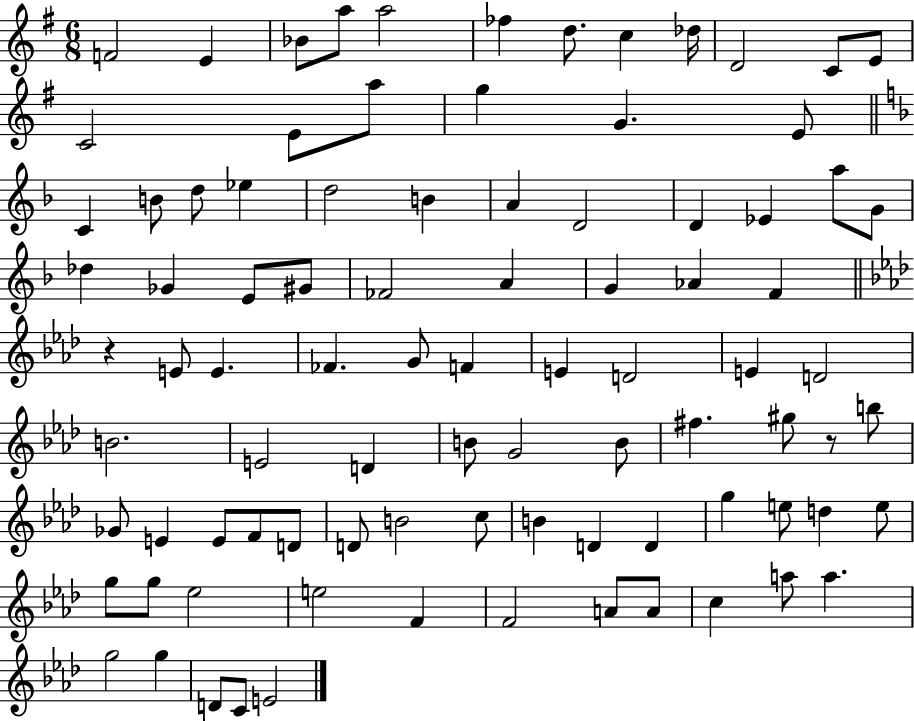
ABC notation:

X:1
T:
M:6/8
L:1/8
K:G
=F4 E2 | _B a a4 | _f2 d3/2 c2 _d/2 | D4 C E |
C4 E a | g2 G3 E ||
K:F
C2 =B d _e2 | d4 =B2 | A2 D4 | D2 _E2 a G |
_d2 _G2 E ^G | _F4 A2 | G2 _A2 F2 ||
K:Ab
z2 =E =E3 | _F3 G =F2 | =E2 =D4 | =E2 =D4 |
=B6 | =E4 =D2 | =B G4 =B | ^f3 ^g z =b |
_G =E2 =E F =D | =D =B4 c | =B2 =D2 =D2 | g2 =e =d2 =e |
g g e4 | =e4 F2 | F4 =A =A | c2 =a =a3 |
g4 g2 | =D C =E4 |]